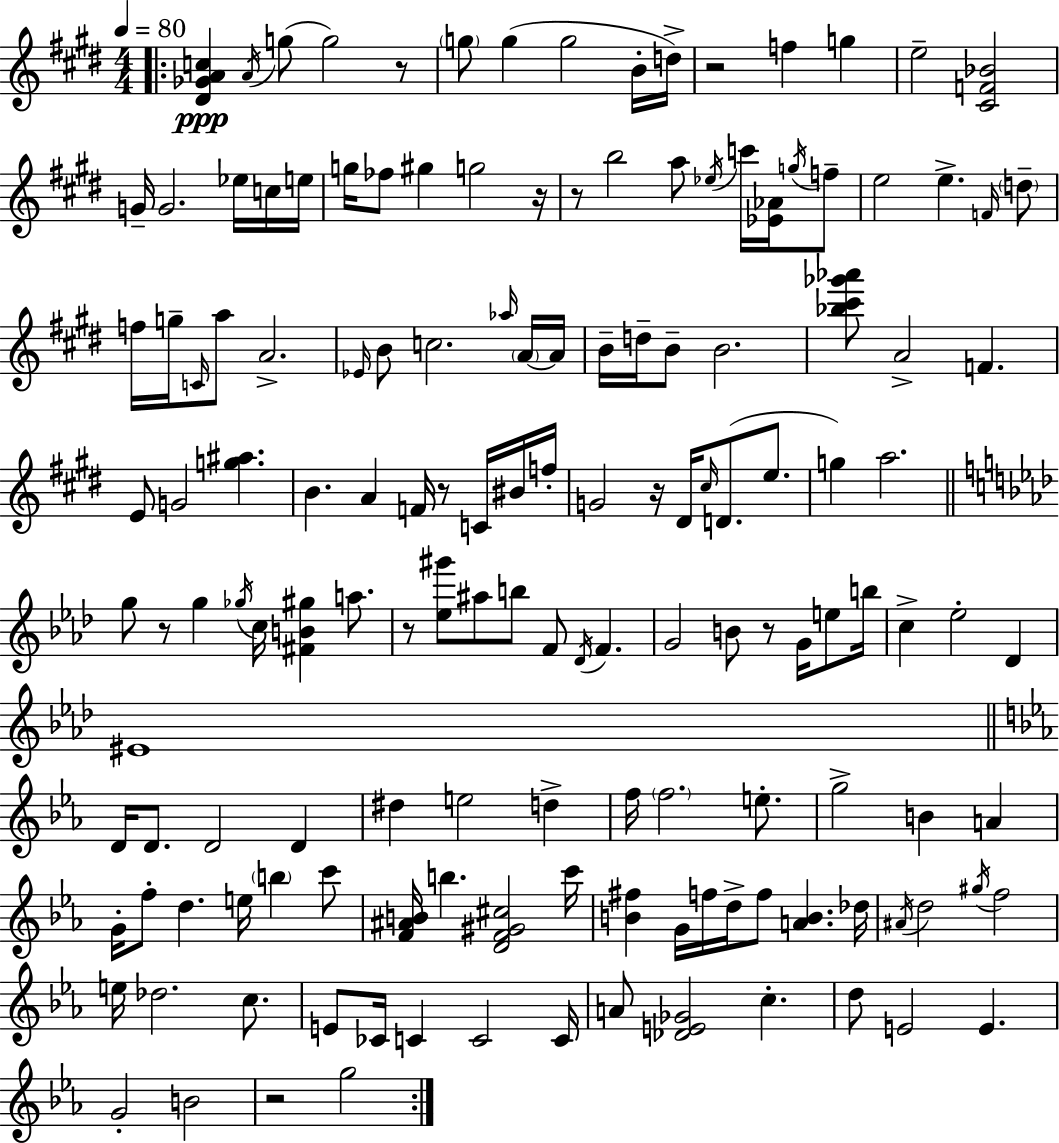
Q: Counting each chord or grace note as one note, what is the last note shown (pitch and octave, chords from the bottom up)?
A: G5